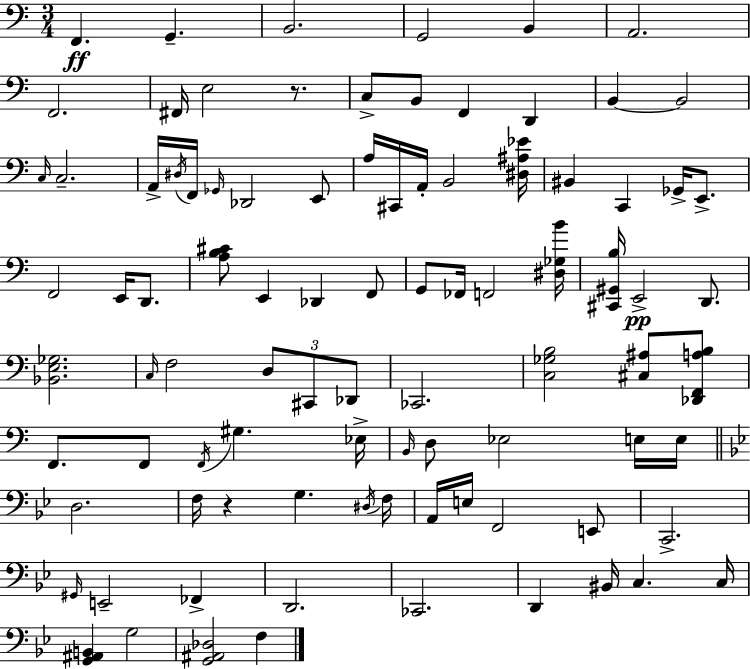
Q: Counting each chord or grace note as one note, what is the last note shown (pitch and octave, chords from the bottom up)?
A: F3